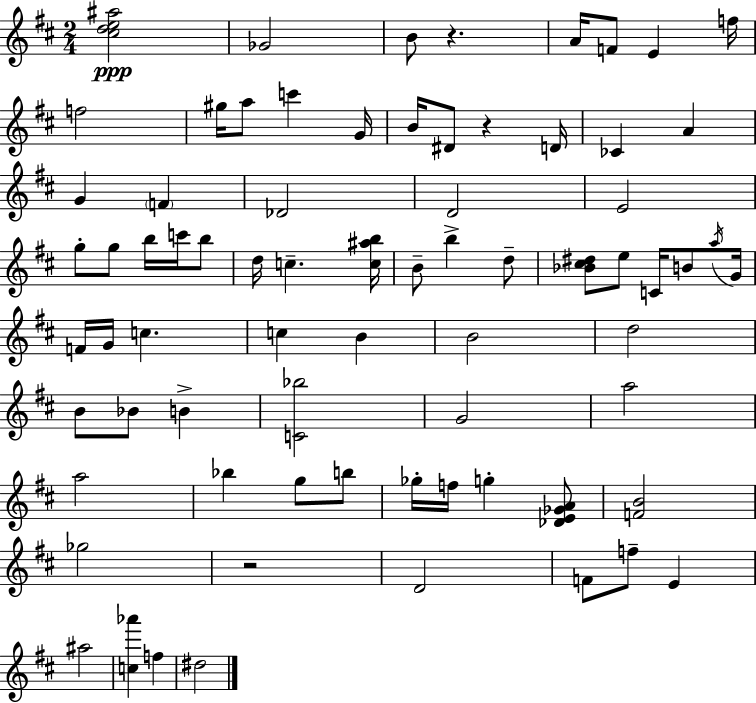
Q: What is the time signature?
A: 2/4